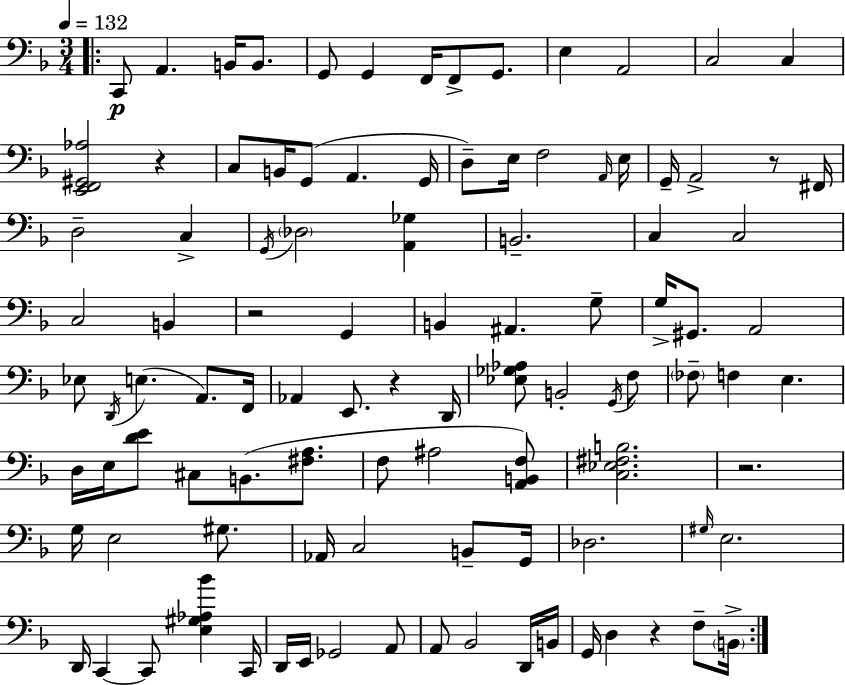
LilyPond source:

{
  \clef bass
  \numericTimeSignature
  \time 3/4
  \key d \minor
  \tempo 4 = 132
  \repeat volta 2 { \bar ".|:" c,8\p a,4. b,16 b,8. | g,8 g,4 f,16 f,8-> g,8. | e4 a,2 | c2 c4 | \break <e, f, gis, aes>2 r4 | c8 b,16 g,8( a,4. g,16 | d8--) e16 f2 \grace { a,16 } e16 | g,16-- a,2-> r8 fis,16 | \break d2-- c4-> | \acciaccatura { g,16 } \parenthesize des2 <a, ges>4 | b,2.-- | c4 c2 | \break c2 b,4 | r2 g,4 | b,4 ais,4. g8-- | g16-> gis,8. a,2 | \break ees8 \acciaccatura { d,16 }( e4. a,8.) f,16 | aes,4 e,8. r4 d,16 | <ees ges aes>8 b,2-. \acciaccatura { g,16 } f8 | \parenthesize fes8-- f4 e4. | \break d16 e16 <d' e'>8 cis8 b,8.( <fis a>8. | f8 ais2 <a, b, f>8) | <c ees fis b>2. | r2. | \break g16 e2 gis8. | aes,16 c2 b,8-- g,16 | des2. | \grace { gis16 } e2. | \break d,16 c,4~ c,8 <e gis aes bes'>4 c,16 | d,16 e,16 ges,2 a,8 | a,8 bes,2 d,16 b,16 | g,16 d4 r4 f8-- \parenthesize b,16-> | \break }
}